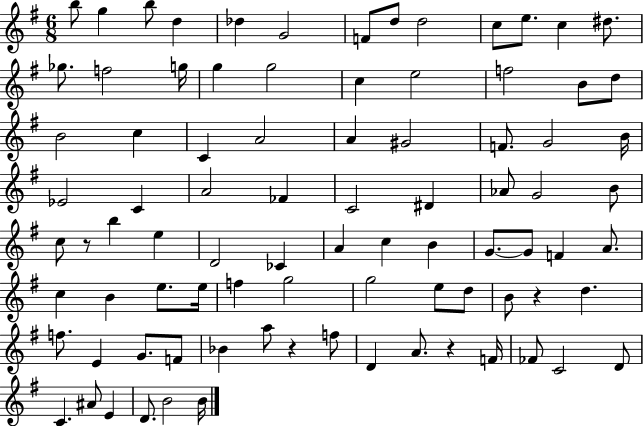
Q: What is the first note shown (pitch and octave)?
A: B5